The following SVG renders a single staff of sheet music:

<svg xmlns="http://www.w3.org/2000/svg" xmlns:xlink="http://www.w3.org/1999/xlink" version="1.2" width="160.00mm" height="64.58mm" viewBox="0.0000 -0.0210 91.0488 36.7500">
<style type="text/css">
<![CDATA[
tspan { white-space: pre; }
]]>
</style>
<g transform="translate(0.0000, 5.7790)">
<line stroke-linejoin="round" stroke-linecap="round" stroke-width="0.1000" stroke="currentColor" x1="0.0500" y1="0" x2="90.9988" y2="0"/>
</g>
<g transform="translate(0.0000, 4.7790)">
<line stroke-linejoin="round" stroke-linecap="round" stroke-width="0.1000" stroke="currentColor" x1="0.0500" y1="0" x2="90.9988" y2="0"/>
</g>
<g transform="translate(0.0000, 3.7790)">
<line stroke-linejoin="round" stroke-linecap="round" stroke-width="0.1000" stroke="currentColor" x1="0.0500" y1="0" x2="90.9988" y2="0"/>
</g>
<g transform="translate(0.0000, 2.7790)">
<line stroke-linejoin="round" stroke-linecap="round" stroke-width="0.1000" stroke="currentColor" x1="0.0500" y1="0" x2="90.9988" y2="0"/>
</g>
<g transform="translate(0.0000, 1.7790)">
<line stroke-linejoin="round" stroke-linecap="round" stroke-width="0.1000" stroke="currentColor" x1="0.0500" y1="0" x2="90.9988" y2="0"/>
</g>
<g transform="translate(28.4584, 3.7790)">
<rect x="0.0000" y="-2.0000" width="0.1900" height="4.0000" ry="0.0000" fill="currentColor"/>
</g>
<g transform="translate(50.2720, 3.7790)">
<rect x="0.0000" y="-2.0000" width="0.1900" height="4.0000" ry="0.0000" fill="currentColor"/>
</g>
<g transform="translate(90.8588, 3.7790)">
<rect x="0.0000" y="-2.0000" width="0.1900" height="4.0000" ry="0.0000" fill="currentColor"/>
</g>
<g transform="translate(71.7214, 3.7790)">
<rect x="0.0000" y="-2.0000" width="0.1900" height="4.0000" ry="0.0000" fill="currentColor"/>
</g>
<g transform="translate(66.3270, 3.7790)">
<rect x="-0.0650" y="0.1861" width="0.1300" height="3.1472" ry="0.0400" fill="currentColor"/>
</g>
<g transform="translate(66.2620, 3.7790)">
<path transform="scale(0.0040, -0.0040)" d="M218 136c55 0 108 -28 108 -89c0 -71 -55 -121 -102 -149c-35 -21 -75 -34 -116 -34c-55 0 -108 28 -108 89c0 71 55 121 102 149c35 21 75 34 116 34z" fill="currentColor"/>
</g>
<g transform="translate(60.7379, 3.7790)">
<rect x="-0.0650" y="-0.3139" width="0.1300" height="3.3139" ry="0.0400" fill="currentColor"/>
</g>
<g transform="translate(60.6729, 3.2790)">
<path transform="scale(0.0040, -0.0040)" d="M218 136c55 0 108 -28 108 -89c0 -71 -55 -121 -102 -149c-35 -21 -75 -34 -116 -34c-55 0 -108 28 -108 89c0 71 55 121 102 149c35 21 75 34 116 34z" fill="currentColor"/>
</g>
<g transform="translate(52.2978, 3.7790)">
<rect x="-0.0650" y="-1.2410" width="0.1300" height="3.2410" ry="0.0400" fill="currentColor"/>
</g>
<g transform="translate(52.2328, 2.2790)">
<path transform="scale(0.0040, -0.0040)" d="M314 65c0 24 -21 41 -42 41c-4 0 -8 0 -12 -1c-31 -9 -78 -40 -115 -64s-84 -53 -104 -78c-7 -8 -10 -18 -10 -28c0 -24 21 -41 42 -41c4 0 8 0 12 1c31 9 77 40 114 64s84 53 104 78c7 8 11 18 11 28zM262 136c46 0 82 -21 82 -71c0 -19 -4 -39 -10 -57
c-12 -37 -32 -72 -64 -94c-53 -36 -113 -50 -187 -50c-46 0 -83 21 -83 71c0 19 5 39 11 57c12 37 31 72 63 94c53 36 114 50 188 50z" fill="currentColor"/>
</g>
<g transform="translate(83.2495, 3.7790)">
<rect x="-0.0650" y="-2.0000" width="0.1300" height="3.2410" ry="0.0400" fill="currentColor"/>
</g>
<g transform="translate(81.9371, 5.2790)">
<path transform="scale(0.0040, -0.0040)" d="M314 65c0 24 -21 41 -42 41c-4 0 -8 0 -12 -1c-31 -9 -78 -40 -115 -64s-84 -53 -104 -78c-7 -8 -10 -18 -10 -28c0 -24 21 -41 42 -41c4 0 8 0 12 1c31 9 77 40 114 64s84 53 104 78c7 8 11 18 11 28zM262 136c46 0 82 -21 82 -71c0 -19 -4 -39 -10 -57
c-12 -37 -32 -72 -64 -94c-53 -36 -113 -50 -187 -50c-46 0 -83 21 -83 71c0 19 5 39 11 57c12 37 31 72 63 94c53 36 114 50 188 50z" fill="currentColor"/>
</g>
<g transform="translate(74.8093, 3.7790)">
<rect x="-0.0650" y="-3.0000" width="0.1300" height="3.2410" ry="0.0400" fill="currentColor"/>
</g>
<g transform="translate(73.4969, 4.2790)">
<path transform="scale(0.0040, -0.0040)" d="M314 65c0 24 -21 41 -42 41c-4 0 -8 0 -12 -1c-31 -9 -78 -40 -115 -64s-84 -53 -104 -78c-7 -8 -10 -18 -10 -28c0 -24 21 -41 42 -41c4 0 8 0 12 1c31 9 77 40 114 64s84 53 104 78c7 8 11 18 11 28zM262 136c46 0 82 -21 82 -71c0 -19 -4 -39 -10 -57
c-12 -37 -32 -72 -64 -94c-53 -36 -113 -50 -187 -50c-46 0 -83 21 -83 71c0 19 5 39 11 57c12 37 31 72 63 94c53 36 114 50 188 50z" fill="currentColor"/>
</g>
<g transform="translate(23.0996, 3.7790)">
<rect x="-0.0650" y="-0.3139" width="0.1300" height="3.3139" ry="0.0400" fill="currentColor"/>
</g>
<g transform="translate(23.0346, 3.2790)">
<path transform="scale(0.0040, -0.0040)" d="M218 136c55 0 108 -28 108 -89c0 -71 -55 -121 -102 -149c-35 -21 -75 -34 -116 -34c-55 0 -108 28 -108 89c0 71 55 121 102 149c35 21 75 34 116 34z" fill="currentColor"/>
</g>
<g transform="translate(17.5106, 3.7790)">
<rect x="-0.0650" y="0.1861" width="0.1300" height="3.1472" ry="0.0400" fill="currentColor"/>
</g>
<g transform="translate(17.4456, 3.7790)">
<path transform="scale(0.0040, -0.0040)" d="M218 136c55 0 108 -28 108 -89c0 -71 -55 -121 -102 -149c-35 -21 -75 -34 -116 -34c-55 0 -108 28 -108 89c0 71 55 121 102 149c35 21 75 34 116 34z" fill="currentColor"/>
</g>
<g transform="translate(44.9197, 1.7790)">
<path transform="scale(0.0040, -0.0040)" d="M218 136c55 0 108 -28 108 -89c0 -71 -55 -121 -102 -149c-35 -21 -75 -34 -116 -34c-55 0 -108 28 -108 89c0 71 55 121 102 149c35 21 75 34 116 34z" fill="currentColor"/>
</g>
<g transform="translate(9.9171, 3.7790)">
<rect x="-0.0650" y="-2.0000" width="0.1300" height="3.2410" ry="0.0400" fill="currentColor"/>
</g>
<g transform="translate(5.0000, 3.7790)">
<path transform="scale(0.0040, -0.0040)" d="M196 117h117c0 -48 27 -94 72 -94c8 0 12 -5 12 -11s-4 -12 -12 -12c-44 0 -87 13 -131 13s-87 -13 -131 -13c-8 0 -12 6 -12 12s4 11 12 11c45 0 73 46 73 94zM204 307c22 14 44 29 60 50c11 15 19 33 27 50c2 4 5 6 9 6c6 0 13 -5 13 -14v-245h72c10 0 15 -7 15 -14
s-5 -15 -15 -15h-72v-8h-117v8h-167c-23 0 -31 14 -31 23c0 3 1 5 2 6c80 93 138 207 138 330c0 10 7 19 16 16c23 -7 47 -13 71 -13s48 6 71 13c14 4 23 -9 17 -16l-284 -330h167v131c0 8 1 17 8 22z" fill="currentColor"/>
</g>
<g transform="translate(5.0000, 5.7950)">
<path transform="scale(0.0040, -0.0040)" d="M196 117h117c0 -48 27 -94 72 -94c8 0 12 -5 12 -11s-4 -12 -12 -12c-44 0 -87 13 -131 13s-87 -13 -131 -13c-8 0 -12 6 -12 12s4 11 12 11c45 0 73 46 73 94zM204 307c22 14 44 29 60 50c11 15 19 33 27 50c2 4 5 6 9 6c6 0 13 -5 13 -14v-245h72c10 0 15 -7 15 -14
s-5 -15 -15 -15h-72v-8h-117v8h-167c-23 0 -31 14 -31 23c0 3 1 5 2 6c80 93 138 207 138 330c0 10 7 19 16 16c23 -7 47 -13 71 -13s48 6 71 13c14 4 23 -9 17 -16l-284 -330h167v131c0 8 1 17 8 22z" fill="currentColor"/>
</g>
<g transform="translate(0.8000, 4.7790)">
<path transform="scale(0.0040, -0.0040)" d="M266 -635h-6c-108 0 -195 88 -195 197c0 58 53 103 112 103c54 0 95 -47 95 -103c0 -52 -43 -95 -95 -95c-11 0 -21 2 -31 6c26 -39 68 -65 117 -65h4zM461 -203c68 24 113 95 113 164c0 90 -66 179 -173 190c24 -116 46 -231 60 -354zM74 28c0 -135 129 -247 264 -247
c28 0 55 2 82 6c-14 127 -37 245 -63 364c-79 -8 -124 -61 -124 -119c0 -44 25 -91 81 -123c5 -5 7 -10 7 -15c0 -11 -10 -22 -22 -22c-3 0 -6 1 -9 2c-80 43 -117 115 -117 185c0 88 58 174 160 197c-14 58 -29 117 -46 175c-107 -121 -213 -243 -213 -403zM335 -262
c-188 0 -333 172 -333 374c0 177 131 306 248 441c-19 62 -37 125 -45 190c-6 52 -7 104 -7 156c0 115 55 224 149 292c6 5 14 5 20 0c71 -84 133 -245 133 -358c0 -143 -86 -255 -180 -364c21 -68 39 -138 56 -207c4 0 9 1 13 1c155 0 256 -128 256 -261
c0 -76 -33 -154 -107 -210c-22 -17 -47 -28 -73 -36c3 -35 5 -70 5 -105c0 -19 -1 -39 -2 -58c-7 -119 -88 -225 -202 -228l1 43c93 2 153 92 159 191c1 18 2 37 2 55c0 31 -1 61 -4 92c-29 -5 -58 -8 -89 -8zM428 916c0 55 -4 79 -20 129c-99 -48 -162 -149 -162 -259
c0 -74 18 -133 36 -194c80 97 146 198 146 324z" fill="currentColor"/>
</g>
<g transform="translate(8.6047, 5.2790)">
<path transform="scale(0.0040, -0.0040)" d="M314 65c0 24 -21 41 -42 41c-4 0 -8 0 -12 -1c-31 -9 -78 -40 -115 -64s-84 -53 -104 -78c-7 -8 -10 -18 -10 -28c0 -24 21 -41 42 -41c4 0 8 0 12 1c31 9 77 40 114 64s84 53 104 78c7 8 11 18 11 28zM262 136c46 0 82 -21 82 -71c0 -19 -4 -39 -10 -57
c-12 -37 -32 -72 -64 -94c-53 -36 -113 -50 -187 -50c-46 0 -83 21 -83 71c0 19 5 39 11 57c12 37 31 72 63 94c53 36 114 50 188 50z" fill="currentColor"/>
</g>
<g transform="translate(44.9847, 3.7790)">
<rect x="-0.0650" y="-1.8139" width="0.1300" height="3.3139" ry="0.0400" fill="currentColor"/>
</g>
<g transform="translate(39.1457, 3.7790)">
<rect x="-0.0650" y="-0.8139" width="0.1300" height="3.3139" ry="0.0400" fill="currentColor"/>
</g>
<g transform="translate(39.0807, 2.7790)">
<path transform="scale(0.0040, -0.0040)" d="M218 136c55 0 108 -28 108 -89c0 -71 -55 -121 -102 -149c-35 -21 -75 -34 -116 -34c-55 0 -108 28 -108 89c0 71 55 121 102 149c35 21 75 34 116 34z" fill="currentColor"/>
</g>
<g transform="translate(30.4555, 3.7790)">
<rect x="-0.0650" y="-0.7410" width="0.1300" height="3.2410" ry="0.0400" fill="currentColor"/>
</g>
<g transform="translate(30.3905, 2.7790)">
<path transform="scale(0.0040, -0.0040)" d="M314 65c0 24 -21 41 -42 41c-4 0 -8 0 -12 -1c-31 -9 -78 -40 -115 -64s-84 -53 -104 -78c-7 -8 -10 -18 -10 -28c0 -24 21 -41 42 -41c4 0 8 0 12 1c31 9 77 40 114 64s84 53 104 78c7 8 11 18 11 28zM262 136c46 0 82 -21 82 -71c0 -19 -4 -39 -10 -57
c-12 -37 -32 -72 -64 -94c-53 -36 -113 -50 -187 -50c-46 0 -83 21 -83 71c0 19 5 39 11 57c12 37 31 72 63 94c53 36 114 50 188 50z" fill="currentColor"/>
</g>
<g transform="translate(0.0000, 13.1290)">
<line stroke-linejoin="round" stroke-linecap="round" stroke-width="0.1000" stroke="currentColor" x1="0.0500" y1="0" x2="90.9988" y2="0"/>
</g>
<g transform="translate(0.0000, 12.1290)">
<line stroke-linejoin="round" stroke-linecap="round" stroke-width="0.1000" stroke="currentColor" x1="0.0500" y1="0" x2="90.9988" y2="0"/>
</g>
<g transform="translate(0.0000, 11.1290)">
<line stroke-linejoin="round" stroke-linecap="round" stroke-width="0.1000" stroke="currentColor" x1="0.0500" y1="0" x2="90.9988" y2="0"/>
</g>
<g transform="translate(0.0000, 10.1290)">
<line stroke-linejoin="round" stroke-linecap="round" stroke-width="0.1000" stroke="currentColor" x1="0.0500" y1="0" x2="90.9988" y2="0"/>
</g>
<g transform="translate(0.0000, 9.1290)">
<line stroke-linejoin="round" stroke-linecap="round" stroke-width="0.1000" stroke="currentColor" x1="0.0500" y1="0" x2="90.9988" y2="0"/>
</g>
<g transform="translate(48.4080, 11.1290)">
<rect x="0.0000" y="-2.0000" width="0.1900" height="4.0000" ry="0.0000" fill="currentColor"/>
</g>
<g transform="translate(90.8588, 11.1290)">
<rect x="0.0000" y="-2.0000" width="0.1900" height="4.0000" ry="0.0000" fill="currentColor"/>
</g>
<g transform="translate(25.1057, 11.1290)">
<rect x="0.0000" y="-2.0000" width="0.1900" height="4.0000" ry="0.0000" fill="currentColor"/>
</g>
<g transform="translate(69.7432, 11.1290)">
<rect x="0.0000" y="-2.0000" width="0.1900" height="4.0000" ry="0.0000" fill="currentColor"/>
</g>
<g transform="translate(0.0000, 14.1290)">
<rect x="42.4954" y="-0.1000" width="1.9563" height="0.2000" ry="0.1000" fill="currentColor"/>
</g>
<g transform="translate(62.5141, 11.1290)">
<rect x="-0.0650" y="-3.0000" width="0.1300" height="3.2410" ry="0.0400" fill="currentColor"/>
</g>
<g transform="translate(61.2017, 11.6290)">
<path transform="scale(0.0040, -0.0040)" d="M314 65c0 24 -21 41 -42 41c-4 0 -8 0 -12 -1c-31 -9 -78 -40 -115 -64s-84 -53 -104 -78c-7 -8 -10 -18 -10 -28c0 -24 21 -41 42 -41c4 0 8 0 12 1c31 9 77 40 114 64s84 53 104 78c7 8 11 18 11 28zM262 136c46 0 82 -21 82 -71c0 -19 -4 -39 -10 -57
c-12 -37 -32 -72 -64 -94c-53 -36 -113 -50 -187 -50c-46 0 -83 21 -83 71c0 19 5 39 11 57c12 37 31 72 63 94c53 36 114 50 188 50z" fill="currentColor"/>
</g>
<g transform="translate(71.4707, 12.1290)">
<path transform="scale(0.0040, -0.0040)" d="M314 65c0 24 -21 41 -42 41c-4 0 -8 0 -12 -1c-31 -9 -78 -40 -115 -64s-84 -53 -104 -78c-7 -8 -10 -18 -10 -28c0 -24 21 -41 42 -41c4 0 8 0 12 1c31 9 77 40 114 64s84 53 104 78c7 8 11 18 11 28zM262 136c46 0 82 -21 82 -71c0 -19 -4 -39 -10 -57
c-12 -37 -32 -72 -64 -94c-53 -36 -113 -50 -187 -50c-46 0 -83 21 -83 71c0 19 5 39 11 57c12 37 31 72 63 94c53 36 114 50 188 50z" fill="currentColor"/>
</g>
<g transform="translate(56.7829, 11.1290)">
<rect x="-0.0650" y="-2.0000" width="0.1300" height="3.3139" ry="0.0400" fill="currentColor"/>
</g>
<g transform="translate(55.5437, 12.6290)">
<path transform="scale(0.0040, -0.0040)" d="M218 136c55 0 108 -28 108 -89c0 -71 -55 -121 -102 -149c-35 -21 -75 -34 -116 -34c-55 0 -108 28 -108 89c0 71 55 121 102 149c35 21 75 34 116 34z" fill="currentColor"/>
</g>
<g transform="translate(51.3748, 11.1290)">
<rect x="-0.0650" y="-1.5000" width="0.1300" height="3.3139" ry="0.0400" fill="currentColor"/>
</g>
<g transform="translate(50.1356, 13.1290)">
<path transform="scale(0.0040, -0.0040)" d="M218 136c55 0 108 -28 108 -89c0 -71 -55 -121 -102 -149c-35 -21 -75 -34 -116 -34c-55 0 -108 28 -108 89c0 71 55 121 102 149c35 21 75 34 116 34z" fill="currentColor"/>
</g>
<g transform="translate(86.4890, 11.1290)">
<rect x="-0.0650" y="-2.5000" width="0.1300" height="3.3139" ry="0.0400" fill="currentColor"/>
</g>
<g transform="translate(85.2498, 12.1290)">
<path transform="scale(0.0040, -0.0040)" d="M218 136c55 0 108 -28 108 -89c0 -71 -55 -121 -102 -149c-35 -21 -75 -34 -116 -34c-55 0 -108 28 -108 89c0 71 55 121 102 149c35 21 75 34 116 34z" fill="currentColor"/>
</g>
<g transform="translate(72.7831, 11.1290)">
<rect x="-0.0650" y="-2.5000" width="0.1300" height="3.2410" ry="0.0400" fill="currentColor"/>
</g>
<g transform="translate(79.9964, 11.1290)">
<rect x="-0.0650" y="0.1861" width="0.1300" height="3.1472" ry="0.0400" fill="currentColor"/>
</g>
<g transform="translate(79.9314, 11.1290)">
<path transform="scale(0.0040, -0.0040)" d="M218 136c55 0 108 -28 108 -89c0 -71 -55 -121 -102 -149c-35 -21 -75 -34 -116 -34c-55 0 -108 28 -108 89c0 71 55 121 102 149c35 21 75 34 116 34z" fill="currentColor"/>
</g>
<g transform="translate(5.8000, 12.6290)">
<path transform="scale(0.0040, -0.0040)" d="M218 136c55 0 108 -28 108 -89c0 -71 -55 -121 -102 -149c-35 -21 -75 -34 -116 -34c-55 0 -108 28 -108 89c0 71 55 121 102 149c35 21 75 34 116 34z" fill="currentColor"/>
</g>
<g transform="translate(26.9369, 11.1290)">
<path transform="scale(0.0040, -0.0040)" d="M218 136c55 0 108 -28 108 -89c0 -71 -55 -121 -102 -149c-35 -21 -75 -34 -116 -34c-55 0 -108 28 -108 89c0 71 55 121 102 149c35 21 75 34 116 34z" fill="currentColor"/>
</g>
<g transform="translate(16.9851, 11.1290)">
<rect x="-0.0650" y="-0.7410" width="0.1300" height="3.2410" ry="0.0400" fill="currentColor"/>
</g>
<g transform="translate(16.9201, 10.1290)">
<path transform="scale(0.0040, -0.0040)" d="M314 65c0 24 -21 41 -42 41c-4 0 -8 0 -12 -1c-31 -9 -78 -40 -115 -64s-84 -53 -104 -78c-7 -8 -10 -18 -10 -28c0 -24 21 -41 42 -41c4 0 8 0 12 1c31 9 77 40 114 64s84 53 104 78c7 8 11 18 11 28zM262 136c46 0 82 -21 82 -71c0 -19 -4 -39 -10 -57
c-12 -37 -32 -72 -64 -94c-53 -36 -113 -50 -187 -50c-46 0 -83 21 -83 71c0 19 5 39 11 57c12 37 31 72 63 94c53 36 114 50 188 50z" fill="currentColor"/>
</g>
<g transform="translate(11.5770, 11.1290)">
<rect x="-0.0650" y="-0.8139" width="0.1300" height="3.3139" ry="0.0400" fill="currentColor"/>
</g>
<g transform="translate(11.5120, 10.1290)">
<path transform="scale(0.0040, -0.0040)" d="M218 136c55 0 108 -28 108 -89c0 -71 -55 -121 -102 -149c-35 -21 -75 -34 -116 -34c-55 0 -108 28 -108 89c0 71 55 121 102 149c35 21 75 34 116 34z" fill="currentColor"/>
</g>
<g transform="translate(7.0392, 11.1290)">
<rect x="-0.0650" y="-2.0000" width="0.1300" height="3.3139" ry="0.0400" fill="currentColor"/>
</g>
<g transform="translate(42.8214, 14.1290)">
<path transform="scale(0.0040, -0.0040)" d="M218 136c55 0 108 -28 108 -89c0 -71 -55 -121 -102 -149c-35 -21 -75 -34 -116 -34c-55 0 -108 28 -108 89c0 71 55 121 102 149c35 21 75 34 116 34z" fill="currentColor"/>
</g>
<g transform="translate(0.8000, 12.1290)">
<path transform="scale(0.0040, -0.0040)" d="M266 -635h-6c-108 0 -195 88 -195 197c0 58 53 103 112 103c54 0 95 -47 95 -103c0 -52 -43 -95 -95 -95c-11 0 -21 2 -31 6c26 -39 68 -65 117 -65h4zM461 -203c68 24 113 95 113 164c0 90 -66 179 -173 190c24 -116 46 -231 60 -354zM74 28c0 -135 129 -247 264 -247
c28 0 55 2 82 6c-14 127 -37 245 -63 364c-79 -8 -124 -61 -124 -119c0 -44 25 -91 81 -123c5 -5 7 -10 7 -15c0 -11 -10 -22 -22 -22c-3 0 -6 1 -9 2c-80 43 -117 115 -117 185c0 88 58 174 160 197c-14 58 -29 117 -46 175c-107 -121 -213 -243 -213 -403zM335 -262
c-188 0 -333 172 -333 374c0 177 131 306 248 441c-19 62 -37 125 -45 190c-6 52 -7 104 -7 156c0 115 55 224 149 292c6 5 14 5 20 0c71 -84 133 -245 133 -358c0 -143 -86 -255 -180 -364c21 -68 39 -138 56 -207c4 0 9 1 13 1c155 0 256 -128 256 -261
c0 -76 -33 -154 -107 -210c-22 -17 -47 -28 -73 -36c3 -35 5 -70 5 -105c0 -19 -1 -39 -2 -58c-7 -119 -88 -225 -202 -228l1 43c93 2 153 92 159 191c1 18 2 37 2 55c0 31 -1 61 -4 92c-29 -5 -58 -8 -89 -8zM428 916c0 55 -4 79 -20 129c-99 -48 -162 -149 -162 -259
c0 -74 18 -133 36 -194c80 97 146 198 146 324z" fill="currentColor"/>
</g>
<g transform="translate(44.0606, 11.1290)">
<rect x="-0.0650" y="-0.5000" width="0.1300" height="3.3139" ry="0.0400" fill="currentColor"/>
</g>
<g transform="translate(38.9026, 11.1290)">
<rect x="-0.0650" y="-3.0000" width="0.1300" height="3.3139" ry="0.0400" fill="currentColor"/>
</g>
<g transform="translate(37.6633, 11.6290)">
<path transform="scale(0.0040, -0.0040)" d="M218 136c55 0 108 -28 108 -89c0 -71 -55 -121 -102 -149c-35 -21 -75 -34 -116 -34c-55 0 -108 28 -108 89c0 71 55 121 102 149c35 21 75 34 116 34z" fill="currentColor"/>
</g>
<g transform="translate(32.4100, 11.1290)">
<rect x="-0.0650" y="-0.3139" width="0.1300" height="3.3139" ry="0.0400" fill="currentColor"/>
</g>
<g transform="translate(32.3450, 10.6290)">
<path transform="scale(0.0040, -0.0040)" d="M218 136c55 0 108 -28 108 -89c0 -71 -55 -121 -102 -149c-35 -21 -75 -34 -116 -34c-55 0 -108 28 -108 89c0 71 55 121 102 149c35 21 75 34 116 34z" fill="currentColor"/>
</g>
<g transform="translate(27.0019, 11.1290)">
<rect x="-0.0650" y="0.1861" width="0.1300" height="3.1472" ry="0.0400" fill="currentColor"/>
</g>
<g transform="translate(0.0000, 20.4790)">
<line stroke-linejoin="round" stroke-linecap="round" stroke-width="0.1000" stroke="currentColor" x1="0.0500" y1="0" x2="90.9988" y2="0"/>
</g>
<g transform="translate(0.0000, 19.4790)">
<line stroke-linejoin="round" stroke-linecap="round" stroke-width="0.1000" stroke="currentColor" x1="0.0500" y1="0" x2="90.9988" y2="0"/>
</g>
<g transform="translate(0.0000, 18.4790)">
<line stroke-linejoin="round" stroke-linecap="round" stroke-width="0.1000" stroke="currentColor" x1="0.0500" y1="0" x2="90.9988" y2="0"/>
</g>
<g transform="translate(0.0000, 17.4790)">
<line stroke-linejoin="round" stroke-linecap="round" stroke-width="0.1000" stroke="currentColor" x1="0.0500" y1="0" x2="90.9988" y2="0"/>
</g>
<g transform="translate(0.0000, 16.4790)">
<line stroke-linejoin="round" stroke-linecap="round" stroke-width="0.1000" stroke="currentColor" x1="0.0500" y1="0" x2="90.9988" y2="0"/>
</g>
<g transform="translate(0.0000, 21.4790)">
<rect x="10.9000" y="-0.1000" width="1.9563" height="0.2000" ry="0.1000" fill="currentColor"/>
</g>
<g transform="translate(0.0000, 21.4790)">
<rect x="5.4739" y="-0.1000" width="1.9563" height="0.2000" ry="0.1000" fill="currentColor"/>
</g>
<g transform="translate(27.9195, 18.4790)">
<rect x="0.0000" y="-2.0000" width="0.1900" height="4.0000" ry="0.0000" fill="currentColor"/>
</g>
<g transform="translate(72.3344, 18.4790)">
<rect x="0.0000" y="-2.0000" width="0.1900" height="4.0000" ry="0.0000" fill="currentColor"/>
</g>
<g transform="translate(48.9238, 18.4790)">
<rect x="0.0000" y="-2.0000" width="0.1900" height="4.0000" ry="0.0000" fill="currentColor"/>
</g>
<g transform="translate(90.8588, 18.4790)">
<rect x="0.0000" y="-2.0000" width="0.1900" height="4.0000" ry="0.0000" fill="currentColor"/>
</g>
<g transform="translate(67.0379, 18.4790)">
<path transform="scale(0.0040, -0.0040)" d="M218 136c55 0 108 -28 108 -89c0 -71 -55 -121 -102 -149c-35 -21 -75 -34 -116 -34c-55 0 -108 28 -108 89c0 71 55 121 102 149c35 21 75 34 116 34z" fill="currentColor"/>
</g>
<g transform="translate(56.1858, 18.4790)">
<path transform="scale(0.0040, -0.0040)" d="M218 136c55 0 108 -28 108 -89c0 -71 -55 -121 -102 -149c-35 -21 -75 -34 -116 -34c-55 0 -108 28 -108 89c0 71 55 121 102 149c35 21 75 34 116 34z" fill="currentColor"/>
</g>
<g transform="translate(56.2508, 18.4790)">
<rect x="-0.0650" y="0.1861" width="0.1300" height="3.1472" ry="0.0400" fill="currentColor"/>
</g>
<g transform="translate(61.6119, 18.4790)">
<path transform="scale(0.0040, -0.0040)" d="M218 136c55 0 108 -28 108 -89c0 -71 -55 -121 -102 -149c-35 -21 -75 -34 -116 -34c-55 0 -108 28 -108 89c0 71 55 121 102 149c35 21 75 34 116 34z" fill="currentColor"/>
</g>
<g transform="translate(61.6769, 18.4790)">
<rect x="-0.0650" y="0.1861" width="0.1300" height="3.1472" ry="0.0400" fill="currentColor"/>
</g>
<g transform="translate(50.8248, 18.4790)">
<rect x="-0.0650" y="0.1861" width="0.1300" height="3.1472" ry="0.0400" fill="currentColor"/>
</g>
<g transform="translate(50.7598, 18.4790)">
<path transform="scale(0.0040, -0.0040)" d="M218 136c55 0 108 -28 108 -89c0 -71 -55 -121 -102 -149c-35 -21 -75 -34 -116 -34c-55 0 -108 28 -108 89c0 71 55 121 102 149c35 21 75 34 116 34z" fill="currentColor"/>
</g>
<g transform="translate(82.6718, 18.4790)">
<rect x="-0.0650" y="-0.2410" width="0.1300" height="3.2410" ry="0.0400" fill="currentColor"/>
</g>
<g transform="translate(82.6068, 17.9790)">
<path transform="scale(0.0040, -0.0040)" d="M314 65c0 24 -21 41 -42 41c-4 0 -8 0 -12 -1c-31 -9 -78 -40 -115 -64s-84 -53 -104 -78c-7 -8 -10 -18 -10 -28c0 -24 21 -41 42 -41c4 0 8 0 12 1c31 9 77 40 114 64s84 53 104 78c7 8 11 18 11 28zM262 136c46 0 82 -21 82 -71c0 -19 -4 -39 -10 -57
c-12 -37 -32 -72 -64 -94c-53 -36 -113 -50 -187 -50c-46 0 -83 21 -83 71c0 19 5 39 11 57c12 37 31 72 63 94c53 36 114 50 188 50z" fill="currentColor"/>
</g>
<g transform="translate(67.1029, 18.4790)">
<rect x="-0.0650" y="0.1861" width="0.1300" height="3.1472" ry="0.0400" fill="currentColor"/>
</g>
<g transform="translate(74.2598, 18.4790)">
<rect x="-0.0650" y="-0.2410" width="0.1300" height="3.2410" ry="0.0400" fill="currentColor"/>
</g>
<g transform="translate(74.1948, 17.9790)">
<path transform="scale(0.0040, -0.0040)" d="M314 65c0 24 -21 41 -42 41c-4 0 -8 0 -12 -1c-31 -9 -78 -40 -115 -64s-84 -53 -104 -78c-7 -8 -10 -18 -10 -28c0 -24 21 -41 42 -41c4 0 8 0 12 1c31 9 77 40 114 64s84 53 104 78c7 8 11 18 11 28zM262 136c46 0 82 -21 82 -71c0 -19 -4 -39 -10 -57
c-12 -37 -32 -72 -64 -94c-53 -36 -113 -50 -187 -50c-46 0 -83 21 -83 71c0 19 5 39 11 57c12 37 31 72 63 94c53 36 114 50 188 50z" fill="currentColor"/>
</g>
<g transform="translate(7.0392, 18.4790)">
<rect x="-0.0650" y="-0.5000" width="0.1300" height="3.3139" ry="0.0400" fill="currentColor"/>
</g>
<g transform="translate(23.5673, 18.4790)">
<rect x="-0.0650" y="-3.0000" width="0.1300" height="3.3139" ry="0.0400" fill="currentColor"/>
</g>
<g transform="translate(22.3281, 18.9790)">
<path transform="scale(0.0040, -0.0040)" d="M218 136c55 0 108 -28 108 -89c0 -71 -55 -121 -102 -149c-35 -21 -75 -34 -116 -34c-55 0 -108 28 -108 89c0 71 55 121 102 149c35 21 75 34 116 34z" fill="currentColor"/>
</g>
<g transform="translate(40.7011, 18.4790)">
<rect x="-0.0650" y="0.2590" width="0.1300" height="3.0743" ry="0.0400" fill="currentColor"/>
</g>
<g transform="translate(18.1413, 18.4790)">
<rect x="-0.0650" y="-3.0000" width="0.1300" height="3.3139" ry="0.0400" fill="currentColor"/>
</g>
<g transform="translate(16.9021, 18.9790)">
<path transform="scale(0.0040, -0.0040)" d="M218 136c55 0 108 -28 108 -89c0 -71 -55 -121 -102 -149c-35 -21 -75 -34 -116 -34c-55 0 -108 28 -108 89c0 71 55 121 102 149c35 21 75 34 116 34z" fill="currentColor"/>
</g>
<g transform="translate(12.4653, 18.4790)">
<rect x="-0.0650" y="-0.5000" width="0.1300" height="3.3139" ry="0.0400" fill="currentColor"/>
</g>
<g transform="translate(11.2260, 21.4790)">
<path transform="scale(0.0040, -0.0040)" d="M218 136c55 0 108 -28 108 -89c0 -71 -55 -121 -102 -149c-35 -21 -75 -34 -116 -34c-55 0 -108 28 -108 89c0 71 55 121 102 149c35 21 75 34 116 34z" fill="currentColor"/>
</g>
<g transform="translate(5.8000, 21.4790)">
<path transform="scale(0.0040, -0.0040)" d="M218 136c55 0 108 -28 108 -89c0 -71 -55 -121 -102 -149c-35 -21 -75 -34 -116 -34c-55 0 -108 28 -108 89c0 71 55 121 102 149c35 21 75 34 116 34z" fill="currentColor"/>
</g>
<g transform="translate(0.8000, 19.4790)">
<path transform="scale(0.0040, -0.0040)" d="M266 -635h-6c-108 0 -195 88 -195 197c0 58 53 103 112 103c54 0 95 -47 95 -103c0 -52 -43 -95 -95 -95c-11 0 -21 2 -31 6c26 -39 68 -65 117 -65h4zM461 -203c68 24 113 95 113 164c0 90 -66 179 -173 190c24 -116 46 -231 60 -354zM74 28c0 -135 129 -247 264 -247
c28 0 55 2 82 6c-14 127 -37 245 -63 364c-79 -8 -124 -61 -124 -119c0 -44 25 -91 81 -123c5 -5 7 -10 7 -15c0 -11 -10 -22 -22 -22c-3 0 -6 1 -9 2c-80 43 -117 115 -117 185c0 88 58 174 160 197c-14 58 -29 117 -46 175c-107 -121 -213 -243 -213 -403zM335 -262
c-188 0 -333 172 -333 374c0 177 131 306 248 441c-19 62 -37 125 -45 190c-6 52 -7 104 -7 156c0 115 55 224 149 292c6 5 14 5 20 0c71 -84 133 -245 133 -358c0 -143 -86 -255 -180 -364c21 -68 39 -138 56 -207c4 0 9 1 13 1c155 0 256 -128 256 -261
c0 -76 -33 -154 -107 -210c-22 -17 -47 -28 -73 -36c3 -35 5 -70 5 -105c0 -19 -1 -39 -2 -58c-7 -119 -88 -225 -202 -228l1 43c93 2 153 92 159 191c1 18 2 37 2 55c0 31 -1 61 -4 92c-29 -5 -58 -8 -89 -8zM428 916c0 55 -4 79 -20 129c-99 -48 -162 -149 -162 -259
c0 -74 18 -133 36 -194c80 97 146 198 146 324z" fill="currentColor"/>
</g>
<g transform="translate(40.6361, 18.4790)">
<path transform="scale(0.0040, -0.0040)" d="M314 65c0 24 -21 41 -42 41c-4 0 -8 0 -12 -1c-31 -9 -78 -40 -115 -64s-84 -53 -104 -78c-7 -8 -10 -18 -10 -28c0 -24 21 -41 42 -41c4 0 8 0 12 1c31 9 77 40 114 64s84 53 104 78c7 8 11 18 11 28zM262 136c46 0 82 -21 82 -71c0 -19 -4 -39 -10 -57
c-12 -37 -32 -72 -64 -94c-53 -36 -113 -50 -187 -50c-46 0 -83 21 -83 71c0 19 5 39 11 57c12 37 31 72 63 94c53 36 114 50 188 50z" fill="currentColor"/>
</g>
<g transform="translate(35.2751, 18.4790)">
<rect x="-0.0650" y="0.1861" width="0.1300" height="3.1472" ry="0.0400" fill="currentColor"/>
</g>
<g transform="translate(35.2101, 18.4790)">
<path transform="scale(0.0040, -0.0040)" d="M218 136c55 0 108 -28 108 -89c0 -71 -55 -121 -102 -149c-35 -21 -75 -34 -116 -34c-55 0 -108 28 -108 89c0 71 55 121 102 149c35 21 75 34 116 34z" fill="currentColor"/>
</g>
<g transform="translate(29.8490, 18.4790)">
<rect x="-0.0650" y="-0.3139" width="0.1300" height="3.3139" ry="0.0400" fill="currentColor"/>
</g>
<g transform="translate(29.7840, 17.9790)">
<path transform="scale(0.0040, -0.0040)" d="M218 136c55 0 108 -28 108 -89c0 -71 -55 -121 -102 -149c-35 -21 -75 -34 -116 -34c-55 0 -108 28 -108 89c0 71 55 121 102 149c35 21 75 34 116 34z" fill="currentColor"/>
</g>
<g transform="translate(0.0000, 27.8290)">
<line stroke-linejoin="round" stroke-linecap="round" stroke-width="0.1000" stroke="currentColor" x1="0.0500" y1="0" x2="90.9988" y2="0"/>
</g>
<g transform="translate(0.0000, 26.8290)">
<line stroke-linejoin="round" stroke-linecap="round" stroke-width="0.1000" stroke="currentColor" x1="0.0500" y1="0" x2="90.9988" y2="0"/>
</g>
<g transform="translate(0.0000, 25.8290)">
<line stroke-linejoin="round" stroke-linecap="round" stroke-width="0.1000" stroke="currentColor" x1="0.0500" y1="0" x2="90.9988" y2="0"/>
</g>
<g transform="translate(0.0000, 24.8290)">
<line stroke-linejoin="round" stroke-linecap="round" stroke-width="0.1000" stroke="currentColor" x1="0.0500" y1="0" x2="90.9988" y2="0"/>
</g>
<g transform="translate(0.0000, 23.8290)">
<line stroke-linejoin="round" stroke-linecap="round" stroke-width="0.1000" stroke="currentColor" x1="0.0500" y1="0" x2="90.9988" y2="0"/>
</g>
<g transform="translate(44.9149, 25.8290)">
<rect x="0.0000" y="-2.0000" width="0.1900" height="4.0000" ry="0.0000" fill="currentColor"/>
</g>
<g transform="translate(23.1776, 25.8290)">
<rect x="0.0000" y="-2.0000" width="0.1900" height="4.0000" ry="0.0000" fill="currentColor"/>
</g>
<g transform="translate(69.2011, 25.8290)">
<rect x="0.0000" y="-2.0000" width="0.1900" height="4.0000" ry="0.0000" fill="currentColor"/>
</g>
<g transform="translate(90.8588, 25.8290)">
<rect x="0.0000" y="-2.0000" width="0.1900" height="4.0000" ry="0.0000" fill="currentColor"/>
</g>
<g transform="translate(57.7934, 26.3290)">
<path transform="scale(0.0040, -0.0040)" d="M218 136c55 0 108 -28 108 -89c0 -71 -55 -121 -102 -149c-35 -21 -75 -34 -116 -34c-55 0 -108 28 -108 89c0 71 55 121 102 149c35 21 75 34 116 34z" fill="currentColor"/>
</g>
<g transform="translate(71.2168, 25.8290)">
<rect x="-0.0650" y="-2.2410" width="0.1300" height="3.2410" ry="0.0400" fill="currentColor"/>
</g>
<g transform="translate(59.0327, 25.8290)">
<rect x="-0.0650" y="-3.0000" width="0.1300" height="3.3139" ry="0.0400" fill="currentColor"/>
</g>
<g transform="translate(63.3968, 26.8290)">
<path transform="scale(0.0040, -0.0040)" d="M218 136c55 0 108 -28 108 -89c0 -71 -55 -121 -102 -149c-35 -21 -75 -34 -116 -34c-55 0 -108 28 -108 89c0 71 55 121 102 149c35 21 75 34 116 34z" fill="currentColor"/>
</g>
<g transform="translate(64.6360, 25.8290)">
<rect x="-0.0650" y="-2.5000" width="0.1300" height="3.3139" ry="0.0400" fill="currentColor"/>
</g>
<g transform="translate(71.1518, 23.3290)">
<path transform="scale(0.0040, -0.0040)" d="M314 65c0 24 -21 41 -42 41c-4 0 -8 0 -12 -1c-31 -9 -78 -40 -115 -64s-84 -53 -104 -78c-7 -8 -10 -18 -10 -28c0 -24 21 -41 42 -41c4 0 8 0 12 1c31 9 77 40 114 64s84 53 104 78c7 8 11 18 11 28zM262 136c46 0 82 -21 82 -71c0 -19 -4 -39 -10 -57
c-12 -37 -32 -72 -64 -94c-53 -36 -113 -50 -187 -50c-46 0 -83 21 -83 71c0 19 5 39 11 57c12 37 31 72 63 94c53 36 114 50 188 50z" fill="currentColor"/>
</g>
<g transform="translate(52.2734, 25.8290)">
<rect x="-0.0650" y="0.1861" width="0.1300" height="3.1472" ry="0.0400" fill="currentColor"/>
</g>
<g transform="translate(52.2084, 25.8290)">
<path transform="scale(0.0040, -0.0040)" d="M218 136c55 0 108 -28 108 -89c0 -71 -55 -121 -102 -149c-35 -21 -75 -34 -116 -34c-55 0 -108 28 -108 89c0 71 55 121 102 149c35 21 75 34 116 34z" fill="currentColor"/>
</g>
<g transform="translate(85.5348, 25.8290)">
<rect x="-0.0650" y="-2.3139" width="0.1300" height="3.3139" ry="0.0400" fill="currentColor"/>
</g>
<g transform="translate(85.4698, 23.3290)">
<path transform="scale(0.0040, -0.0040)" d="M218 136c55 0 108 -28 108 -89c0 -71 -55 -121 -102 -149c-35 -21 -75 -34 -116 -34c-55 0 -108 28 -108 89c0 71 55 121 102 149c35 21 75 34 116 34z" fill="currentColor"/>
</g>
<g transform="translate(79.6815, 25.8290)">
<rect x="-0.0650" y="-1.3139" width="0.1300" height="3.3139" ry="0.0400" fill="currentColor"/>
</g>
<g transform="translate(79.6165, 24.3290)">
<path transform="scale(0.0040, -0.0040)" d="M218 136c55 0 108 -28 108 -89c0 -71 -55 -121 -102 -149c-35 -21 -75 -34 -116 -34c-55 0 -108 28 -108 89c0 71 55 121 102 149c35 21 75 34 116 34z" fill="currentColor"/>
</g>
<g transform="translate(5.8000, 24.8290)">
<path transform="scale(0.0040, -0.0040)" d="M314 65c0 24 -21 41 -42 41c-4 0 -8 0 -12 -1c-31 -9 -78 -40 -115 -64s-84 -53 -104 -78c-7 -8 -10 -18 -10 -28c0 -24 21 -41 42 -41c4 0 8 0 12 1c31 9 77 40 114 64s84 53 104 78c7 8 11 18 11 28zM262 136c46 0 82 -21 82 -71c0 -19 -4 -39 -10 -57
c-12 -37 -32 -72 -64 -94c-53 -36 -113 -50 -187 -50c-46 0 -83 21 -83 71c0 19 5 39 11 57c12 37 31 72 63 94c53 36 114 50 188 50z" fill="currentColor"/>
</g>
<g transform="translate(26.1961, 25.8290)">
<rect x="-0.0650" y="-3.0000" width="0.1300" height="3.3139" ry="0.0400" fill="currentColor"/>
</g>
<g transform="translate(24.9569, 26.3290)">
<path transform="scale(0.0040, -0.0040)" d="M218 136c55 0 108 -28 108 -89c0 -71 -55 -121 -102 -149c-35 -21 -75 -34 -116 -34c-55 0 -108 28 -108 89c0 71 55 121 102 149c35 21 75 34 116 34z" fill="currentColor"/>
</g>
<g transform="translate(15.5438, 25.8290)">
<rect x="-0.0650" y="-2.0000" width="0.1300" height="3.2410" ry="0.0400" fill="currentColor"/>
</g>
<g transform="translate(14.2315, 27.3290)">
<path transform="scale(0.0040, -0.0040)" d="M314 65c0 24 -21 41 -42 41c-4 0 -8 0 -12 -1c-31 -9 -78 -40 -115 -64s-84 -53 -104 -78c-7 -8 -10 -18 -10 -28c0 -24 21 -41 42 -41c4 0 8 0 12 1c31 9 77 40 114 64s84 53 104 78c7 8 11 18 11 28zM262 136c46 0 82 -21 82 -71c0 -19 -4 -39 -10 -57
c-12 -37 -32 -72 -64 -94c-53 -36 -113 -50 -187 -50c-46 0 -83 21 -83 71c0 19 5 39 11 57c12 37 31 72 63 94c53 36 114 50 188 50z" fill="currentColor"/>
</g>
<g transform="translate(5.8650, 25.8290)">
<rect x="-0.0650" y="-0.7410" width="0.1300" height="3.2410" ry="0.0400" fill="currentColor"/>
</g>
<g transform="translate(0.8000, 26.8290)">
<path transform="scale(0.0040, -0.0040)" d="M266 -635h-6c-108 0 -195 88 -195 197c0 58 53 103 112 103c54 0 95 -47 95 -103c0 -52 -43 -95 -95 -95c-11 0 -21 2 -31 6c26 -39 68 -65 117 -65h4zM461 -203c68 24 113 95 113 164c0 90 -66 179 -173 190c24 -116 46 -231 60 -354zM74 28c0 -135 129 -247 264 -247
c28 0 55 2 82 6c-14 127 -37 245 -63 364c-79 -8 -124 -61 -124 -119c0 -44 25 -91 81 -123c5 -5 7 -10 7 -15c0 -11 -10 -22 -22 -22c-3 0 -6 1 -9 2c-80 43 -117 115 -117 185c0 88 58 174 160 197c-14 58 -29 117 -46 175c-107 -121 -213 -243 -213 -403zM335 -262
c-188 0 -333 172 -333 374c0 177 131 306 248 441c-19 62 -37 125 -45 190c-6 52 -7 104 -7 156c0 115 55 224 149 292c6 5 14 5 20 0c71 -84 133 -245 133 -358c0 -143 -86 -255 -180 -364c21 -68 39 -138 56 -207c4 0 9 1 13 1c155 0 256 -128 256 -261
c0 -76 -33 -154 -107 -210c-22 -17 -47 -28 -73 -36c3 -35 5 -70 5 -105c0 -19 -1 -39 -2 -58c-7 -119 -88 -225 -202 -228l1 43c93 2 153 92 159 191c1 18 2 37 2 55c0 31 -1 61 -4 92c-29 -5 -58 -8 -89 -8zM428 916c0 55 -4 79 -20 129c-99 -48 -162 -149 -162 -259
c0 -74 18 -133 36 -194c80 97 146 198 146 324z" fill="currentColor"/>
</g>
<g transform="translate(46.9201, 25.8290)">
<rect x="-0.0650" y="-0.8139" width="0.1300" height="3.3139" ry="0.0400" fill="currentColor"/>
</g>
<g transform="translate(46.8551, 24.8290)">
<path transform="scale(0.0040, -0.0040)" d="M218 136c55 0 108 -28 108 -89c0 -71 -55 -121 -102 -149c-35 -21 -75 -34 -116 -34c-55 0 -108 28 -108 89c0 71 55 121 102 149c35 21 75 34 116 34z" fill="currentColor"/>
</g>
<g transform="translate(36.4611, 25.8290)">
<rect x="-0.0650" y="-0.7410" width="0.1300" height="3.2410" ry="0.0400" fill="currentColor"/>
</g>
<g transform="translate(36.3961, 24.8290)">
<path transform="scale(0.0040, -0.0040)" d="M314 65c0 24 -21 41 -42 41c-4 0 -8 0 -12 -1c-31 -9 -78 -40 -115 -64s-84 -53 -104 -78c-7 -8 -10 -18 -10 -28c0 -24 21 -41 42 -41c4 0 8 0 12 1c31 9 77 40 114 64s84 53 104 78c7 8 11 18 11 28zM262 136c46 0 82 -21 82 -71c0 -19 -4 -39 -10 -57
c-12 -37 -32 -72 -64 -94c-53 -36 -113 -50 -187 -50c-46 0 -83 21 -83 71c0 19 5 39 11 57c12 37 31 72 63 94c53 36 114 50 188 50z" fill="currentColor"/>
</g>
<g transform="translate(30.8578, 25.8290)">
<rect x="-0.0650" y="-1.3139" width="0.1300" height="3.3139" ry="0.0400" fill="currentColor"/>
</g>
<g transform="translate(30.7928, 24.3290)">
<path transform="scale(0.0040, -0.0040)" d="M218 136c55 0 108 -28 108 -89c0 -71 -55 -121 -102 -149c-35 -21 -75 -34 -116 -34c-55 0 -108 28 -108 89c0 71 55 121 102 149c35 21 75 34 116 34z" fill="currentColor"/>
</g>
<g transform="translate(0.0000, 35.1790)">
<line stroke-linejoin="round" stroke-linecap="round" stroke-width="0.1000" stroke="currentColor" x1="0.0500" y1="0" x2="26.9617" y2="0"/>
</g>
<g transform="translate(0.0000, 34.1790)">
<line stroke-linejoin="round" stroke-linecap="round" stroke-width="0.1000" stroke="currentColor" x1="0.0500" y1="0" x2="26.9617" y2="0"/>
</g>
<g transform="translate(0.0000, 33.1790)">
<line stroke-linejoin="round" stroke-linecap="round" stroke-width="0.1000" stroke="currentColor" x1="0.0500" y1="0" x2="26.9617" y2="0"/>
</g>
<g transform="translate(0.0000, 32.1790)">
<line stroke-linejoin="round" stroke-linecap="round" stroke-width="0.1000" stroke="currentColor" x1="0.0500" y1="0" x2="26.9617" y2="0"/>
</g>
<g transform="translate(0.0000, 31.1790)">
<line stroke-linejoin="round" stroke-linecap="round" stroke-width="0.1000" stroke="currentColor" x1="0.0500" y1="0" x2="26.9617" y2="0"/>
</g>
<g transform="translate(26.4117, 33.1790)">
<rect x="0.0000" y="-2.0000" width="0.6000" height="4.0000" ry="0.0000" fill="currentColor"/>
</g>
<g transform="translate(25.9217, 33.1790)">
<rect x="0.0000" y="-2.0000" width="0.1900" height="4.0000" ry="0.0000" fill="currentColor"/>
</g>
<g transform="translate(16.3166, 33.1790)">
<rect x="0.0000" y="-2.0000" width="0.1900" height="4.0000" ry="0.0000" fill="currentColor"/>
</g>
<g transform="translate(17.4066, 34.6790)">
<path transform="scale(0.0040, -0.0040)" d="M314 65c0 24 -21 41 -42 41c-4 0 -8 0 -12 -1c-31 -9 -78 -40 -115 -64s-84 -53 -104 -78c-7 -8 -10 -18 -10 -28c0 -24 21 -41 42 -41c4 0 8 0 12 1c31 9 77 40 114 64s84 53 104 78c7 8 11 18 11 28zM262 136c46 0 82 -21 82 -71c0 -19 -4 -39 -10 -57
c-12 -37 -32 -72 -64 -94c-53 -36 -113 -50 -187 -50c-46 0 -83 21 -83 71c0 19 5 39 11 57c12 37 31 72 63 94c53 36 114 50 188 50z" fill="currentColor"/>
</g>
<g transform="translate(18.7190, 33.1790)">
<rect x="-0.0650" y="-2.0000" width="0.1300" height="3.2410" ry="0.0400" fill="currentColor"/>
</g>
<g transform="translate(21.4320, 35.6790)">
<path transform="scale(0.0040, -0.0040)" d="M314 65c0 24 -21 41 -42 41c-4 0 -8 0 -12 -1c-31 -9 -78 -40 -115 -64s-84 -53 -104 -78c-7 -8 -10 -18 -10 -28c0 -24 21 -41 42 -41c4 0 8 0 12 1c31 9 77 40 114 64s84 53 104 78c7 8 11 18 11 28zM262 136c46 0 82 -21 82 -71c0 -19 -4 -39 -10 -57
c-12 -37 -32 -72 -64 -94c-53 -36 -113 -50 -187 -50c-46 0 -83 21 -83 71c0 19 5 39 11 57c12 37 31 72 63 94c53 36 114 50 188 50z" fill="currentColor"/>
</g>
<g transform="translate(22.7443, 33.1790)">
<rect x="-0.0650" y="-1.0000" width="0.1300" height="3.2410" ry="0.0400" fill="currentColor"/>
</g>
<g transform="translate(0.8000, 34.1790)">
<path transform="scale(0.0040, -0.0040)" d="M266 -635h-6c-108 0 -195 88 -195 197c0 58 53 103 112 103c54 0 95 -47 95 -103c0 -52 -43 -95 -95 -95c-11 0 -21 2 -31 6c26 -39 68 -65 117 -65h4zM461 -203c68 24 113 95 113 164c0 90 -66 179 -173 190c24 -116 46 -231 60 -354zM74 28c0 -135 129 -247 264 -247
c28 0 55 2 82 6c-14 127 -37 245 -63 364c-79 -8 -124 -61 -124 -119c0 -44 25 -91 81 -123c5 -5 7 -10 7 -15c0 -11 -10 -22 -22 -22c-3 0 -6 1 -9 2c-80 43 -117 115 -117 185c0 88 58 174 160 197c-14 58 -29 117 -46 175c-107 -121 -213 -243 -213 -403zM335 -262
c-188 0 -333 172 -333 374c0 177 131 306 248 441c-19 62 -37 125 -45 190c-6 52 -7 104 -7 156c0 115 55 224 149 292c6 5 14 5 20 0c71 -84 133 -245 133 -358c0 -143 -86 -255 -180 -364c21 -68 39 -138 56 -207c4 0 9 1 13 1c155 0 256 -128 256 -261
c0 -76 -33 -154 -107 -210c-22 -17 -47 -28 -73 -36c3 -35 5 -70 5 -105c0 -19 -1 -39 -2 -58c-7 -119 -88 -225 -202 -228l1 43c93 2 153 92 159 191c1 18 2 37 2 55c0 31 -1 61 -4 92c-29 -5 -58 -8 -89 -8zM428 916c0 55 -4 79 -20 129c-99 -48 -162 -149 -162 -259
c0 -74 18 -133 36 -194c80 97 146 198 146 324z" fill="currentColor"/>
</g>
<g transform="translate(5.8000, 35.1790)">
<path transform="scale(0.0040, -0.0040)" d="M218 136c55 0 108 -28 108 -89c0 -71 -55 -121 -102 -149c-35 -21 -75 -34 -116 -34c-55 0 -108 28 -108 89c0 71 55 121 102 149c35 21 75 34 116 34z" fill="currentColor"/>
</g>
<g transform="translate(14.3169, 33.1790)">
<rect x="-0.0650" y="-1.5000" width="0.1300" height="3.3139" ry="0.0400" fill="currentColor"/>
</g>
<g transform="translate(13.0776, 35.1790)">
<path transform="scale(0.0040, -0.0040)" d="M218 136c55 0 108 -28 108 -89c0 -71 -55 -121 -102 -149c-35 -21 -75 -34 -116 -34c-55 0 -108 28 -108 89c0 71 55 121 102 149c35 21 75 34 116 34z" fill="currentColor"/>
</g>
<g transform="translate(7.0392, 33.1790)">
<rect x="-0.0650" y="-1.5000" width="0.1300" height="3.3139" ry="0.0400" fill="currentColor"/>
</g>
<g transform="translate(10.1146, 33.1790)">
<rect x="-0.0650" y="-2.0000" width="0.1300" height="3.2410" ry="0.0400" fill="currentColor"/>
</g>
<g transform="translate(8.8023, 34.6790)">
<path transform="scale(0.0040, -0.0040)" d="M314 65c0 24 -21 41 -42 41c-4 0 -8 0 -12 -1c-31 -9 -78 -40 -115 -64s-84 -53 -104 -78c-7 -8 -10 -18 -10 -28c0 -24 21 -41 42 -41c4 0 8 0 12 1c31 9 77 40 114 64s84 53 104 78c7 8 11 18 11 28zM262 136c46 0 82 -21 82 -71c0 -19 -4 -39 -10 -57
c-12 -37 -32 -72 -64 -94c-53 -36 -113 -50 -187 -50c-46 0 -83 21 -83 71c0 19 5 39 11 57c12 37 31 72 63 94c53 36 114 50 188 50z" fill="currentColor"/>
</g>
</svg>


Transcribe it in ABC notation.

X:1
T:
M:4/4
L:1/8
K:C
F4 B2 c2 | d4 d2 f2 | e4 c2 B2 | A4 F4 |
F2 d2 d4 | B2 c2 A2 C2 | E2 F2 A4 | G4 B2 G2 |
C2 C2 A2 A2 | c2 B2 B4 | B2 B2 B2 B2 | c4 c4 |
d4 F4 | A2 e2 d4 | d2 B2 A2 G2 | g4 e2 g2 |
E2 F4 E2 | F4 D4 |]